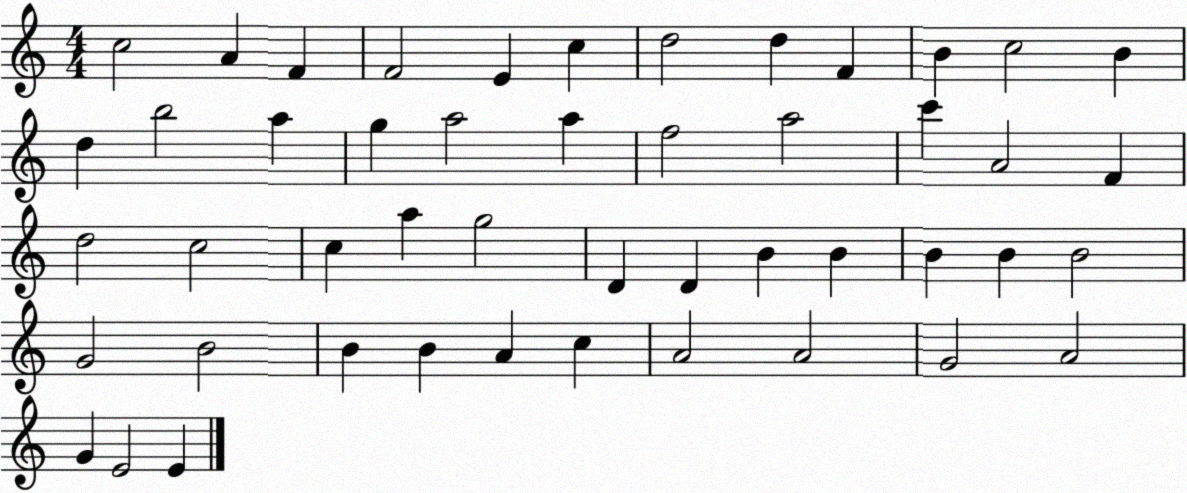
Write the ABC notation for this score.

X:1
T:
M:4/4
L:1/8
K:C
c4 A2 F2 | F4 E2 c2 | d4 d2 F2 | B2 c4 B2 |
d2 b4 a2 | g2 a4 a2 | f4 a4 | c'2 A4 F2 |
d4 c4 | c2 a2 g4 | D2 D2 B2 B2 | B2 B2 B4 |
G4 B4 | B2 B2 A2 c2 | A4 A4 | G4 A4 |
G2 E4 E2 |]